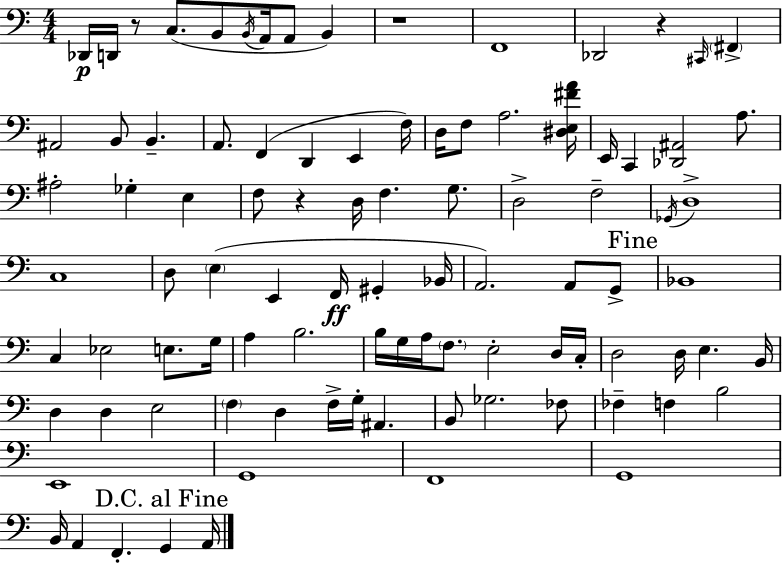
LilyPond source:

{
  \clef bass
  \numericTimeSignature
  \time 4/4
  \key c \major
  des,16\p d,16 r8 c8.( b,8 \acciaccatura { b,16 } a,16 a,8 b,4) | r1 | f,1 | des,2 r4 \grace { cis,16 } \parenthesize fis,4-> | \break ais,2 b,8 b,4.-- | a,8. f,4( d,4 e,4 f16) | d16 f8 a2. <dis e fis' a'>16 | e,16 c,4 <des, ais,>2 a8. | \break ais2-. ges4-. e4 | f8 r4 d16 f4. g8. | d2-> f2-- | \acciaccatura { ges,16 } d1-> | \break c1 | d8 \parenthesize e4( e,4 f,16\ff gis,4-. bes,16 | a,2.) a,8 g,8-> | \once \override Score.RehearsalMark.break-visibility = #begin-of-line-invisible \once \override Score.RehearsalMark.self-alignment-X = #RIGHT \mark "Fine" bes,1 | \break c4 ees2 e8. g16 | a4 b2. | b16 g16 a16 \parenthesize f8. e2-. d16 c16-. | d2 d16 e4. b,16 | \break d4 d4 e2 | \parenthesize f4 d4 f16-> g16-. ais,4. | b,8 ges2. fes8 | fes4-- f4 b2 | \break e,1 | g,1 | f,1 | g,1 | \break b,16 a,4 f,4.-. g,4 a,16 | \once \override Score.RehearsalMark.break-visibility = #begin-of-line-invisible \once \override Score.RehearsalMark.self-alignment-X = #RIGHT \mark "D.C. al Fine" \bar "|."
}